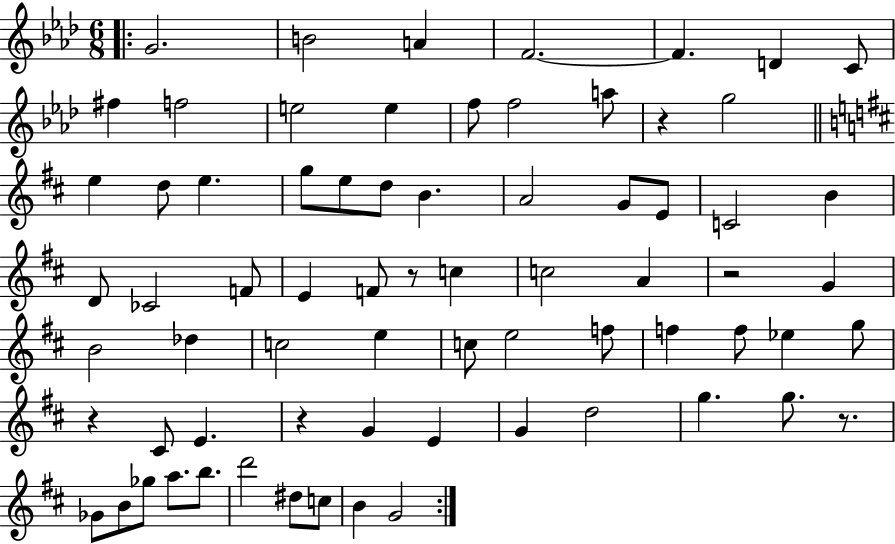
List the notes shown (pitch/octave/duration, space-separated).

G4/h. B4/h A4/q F4/h. F4/q. D4/q C4/e F#5/q F5/h E5/h E5/q F5/e F5/h A5/e R/q G5/h E5/q D5/e E5/q. G5/e E5/e D5/e B4/q. A4/h G4/e E4/e C4/h B4/q D4/e Cb4/h F4/e E4/q F4/e R/e C5/q C5/h A4/q R/h G4/q B4/h Db5/q C5/h E5/q C5/e E5/h F5/e F5/q F5/e Eb5/q G5/e R/q C#4/e E4/q. R/q G4/q E4/q G4/q D5/h G5/q. G5/e. R/e. Gb4/e B4/e Gb5/e A5/e. B5/e. D6/h D#5/e C5/e B4/q G4/h